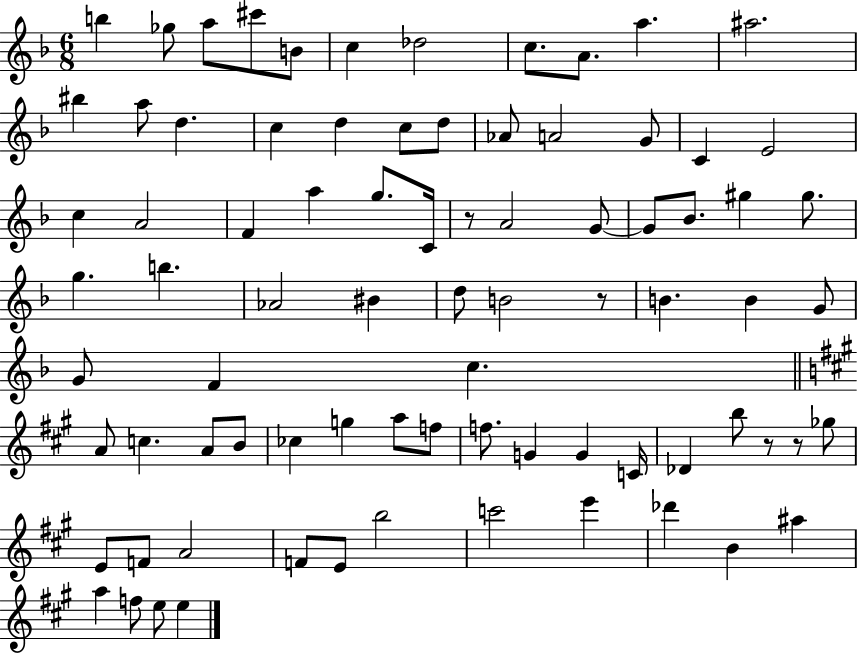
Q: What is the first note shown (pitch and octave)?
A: B5